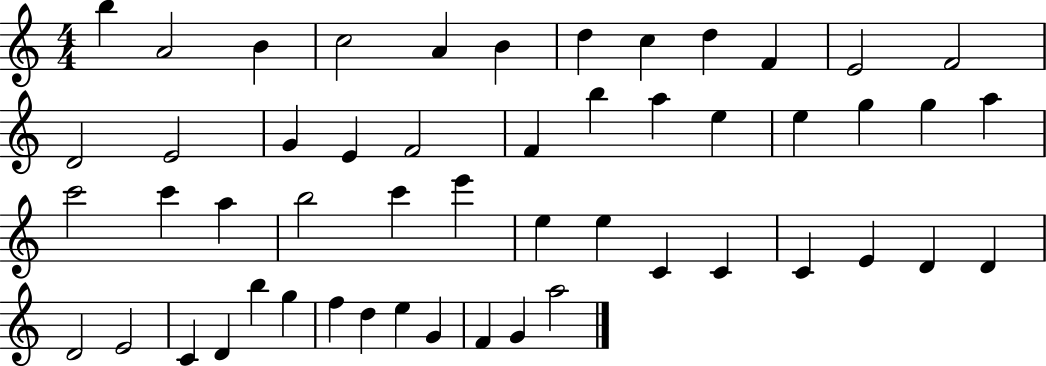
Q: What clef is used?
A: treble